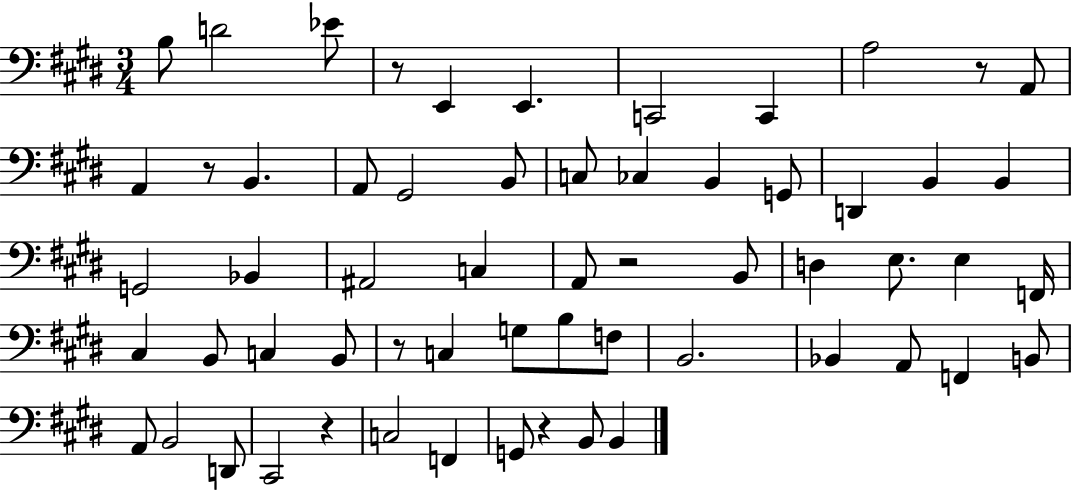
B3/e D4/h Eb4/e R/e E2/q E2/q. C2/h C2/q A3/h R/e A2/e A2/q R/e B2/q. A2/e G#2/h B2/e C3/e Cb3/q B2/q G2/e D2/q B2/q B2/q G2/h Bb2/q A#2/h C3/q A2/e R/h B2/e D3/q E3/e. E3/q F2/s C#3/q B2/e C3/q B2/e R/e C3/q G3/e B3/e F3/e B2/h. Bb2/q A2/e F2/q B2/e A2/e B2/h D2/e C#2/h R/q C3/h F2/q G2/e R/q B2/e B2/q